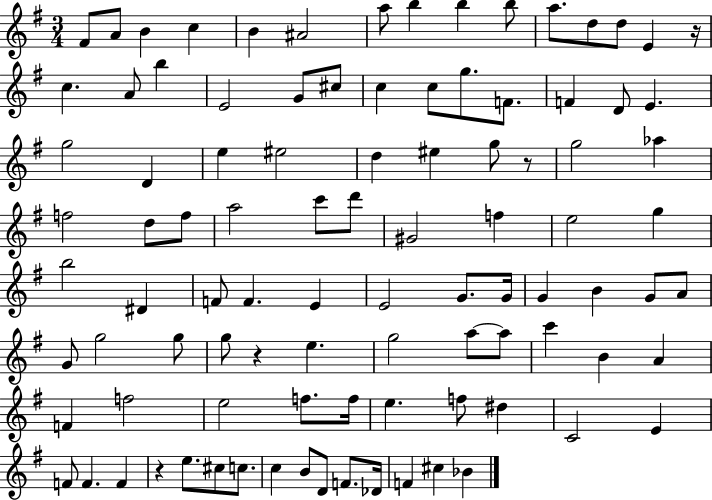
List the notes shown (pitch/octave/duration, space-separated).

F#4/e A4/e B4/q C5/q B4/q A#4/h A5/e B5/q B5/q B5/e A5/e. D5/e D5/e E4/q R/s C5/q. A4/e B5/q E4/h G4/e C#5/e C5/q C5/e G5/e. F4/e. F4/q D4/e E4/q. G5/h D4/q E5/q E#5/h D5/q E#5/q G5/e R/e G5/h Ab5/q F5/h D5/e F5/e A5/h C6/e D6/e G#4/h F5/q E5/h G5/q B5/h D#4/q F4/e F4/q. E4/q E4/h G4/e. G4/s G4/q B4/q G4/e A4/e G4/e G5/h G5/e G5/e R/q E5/q. G5/h A5/e A5/e C6/q B4/q A4/q F4/q F5/h E5/h F5/e. F5/s E5/q. F5/e D#5/q C4/h E4/q F4/e F4/q. F4/q R/q E5/e. C#5/e C5/e. C5/q B4/e D4/e F4/e. Db4/s F4/q C#5/q Bb4/q